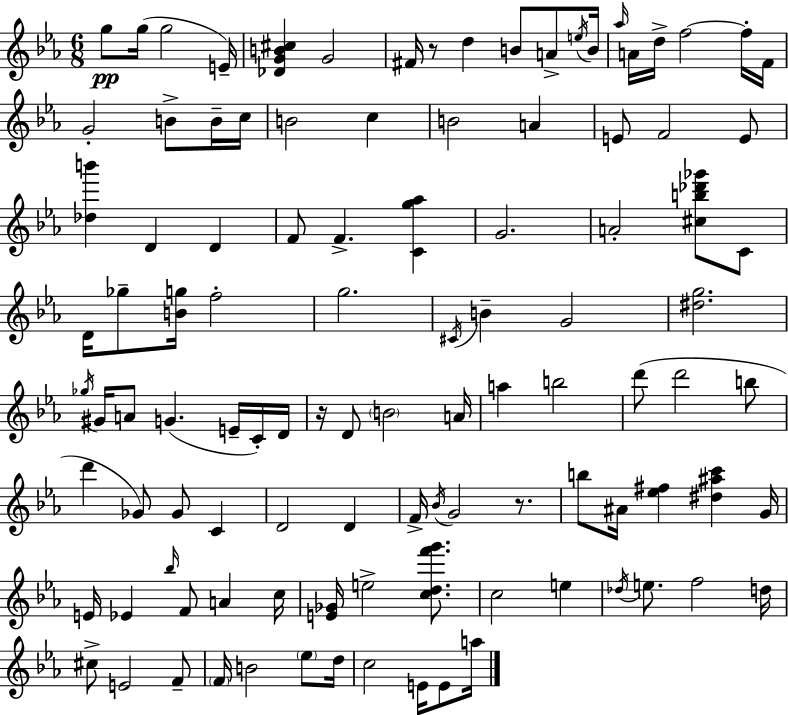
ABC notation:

X:1
T:
M:6/8
L:1/8
K:Cm
!pp!g (g/2 g4 !tenuto!=E/2) | [_DG=B^c]2 G4 | ^F/2 z d2 =B !accent!=A {/=e/2} =B/2 | {a/2} =A/2 !accent!d/2 f4- .f/2 F/2 |
.G4 !accent!=B !tenuto!=B/2 c/2 | =B4 c2 | =B4 =A2 | =E F4 =E |
[_d=b']2 =D2 =D2 | F !accent!F3 [Cga]2 | G6 | .=A4 [^c=b_d'_g'] =C |
D/2 !tenuto!_g [=B=g]/2 .f4 | g6 | {/^C/2} !tenuto!=B2 G4 | [^dg]6 |
{/_g/2} ^G/2 =A (=G3 !tenuto!=E/2 .C/2) D/2 | z/2 D =B4 =A/2 | =a2 =b4 | (d' d'4 =b |
d'2 _G) _G C2 | D4 D2 | !accent!F/2 {/B/2} G4 z3/2 | =b ^A/2 [e^f]2 [^d^ac']2 G/2 |
=E/2 _E2 {b/2} F =A2 c/2 | [=E_G]/2 !accent!=e4 [cdf'=g']3/2 | c4 =e2 | {/_d/2} =e3/2 f4 =d/2 |
!accent!^c =E4 !tenuto!F | F/2 =B4 e d/2 | c4 =E/2 =E =a/2 |]